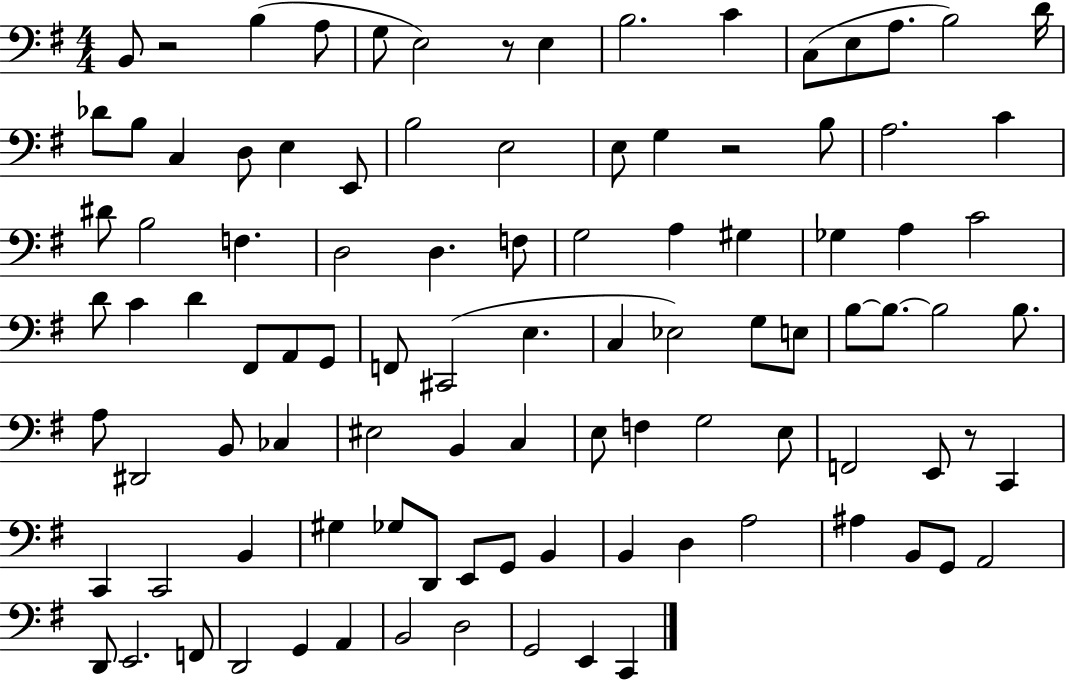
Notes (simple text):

B2/e R/h B3/q A3/e G3/e E3/h R/e E3/q B3/h. C4/q C3/e E3/e A3/e. B3/h D4/s Db4/e B3/e C3/q D3/e E3/q E2/e B3/h E3/h E3/e G3/q R/h B3/e A3/h. C4/q D#4/e B3/h F3/q. D3/h D3/q. F3/e G3/h A3/q G#3/q Gb3/q A3/q C4/h D4/e C4/q D4/q F#2/e A2/e G2/e F2/e C#2/h E3/q. C3/q Eb3/h G3/e E3/e B3/e B3/e. B3/h B3/e. A3/e D#2/h B2/e Cb3/q E#3/h B2/q C3/q E3/e F3/q G3/h E3/e F2/h E2/e R/e C2/q C2/q C2/h B2/q G#3/q Gb3/e D2/e E2/e G2/e B2/q B2/q D3/q A3/h A#3/q B2/e G2/e A2/h D2/e E2/h. F2/e D2/h G2/q A2/q B2/h D3/h G2/h E2/q C2/q